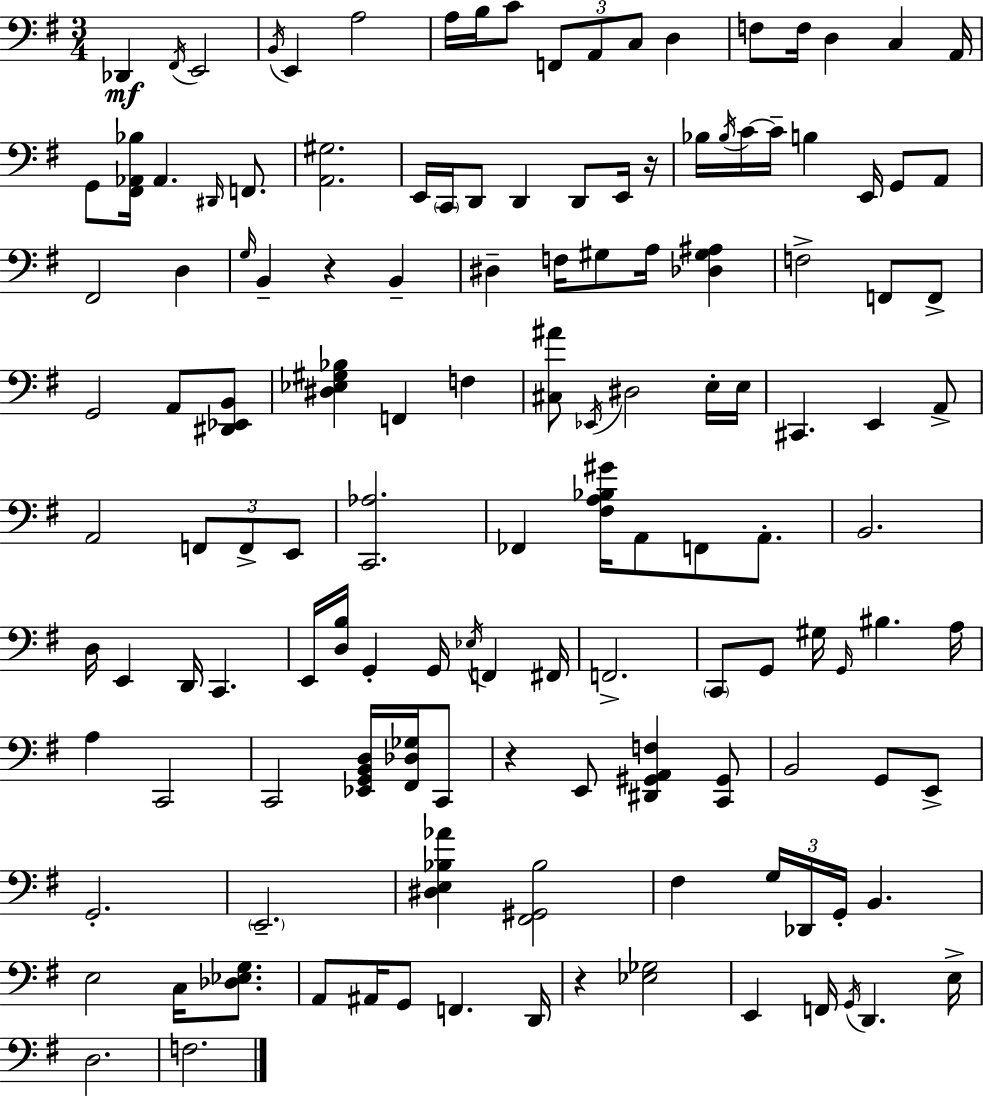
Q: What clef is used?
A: bass